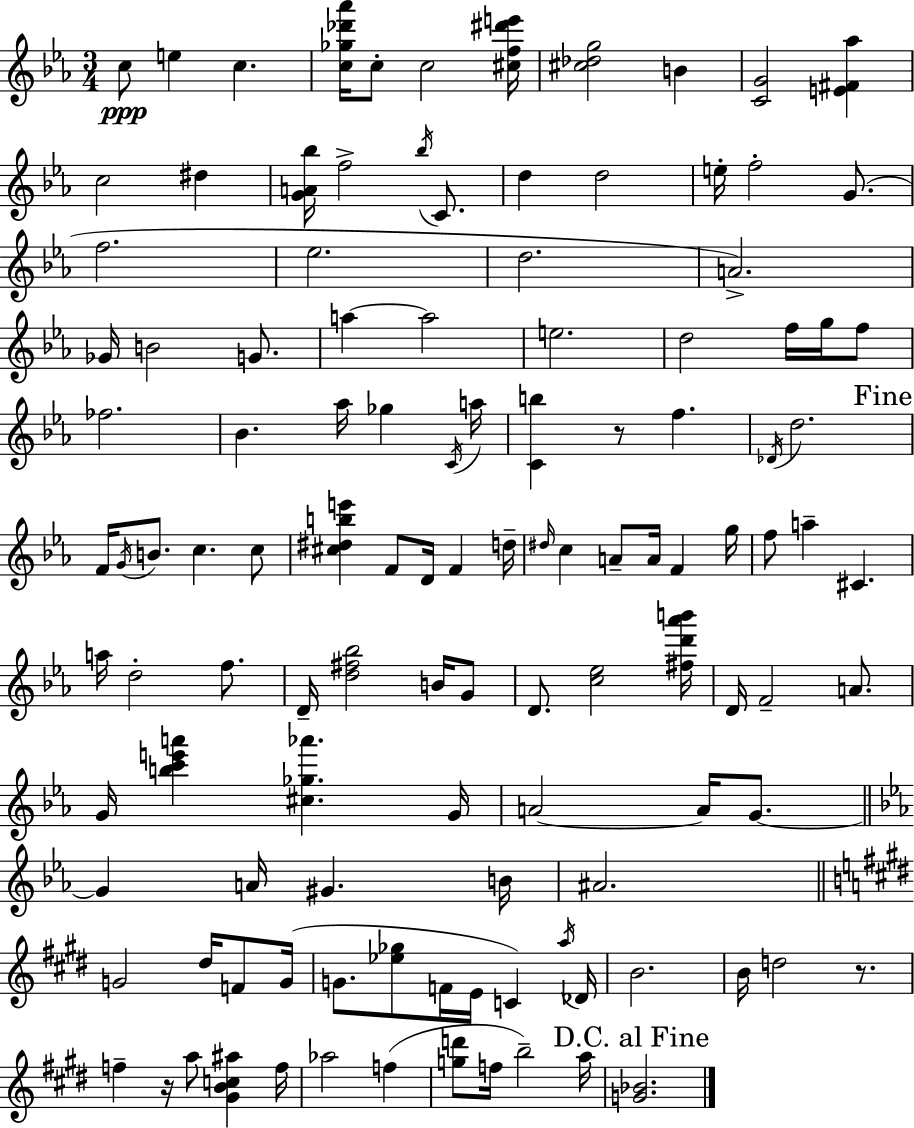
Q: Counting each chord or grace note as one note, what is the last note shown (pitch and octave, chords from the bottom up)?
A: [G4,Bb4]